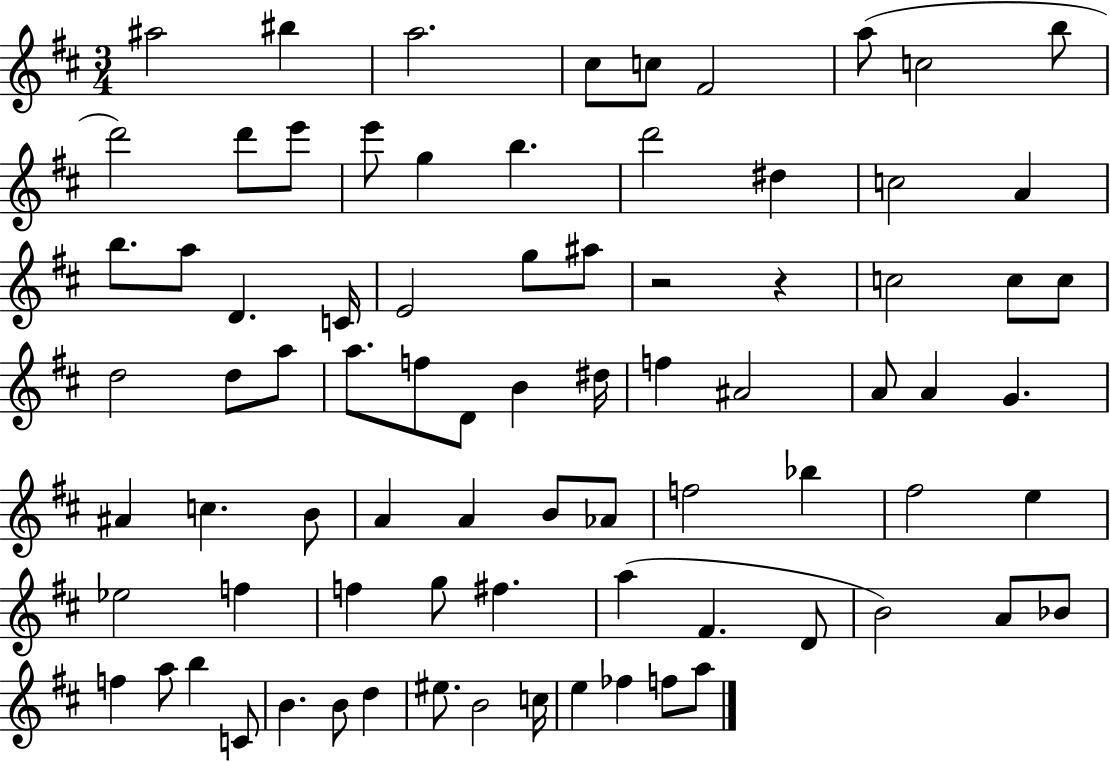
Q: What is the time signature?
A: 3/4